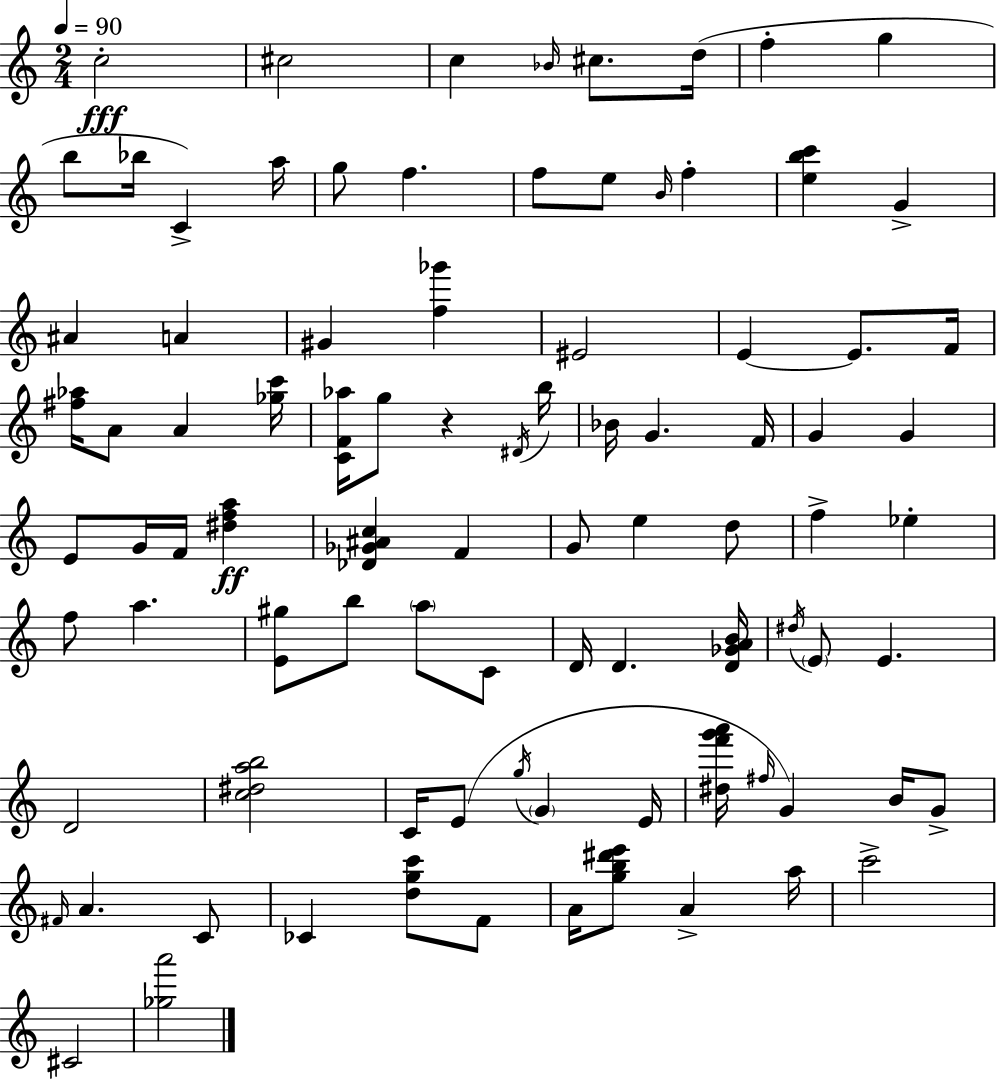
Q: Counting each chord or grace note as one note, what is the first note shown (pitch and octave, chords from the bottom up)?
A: C5